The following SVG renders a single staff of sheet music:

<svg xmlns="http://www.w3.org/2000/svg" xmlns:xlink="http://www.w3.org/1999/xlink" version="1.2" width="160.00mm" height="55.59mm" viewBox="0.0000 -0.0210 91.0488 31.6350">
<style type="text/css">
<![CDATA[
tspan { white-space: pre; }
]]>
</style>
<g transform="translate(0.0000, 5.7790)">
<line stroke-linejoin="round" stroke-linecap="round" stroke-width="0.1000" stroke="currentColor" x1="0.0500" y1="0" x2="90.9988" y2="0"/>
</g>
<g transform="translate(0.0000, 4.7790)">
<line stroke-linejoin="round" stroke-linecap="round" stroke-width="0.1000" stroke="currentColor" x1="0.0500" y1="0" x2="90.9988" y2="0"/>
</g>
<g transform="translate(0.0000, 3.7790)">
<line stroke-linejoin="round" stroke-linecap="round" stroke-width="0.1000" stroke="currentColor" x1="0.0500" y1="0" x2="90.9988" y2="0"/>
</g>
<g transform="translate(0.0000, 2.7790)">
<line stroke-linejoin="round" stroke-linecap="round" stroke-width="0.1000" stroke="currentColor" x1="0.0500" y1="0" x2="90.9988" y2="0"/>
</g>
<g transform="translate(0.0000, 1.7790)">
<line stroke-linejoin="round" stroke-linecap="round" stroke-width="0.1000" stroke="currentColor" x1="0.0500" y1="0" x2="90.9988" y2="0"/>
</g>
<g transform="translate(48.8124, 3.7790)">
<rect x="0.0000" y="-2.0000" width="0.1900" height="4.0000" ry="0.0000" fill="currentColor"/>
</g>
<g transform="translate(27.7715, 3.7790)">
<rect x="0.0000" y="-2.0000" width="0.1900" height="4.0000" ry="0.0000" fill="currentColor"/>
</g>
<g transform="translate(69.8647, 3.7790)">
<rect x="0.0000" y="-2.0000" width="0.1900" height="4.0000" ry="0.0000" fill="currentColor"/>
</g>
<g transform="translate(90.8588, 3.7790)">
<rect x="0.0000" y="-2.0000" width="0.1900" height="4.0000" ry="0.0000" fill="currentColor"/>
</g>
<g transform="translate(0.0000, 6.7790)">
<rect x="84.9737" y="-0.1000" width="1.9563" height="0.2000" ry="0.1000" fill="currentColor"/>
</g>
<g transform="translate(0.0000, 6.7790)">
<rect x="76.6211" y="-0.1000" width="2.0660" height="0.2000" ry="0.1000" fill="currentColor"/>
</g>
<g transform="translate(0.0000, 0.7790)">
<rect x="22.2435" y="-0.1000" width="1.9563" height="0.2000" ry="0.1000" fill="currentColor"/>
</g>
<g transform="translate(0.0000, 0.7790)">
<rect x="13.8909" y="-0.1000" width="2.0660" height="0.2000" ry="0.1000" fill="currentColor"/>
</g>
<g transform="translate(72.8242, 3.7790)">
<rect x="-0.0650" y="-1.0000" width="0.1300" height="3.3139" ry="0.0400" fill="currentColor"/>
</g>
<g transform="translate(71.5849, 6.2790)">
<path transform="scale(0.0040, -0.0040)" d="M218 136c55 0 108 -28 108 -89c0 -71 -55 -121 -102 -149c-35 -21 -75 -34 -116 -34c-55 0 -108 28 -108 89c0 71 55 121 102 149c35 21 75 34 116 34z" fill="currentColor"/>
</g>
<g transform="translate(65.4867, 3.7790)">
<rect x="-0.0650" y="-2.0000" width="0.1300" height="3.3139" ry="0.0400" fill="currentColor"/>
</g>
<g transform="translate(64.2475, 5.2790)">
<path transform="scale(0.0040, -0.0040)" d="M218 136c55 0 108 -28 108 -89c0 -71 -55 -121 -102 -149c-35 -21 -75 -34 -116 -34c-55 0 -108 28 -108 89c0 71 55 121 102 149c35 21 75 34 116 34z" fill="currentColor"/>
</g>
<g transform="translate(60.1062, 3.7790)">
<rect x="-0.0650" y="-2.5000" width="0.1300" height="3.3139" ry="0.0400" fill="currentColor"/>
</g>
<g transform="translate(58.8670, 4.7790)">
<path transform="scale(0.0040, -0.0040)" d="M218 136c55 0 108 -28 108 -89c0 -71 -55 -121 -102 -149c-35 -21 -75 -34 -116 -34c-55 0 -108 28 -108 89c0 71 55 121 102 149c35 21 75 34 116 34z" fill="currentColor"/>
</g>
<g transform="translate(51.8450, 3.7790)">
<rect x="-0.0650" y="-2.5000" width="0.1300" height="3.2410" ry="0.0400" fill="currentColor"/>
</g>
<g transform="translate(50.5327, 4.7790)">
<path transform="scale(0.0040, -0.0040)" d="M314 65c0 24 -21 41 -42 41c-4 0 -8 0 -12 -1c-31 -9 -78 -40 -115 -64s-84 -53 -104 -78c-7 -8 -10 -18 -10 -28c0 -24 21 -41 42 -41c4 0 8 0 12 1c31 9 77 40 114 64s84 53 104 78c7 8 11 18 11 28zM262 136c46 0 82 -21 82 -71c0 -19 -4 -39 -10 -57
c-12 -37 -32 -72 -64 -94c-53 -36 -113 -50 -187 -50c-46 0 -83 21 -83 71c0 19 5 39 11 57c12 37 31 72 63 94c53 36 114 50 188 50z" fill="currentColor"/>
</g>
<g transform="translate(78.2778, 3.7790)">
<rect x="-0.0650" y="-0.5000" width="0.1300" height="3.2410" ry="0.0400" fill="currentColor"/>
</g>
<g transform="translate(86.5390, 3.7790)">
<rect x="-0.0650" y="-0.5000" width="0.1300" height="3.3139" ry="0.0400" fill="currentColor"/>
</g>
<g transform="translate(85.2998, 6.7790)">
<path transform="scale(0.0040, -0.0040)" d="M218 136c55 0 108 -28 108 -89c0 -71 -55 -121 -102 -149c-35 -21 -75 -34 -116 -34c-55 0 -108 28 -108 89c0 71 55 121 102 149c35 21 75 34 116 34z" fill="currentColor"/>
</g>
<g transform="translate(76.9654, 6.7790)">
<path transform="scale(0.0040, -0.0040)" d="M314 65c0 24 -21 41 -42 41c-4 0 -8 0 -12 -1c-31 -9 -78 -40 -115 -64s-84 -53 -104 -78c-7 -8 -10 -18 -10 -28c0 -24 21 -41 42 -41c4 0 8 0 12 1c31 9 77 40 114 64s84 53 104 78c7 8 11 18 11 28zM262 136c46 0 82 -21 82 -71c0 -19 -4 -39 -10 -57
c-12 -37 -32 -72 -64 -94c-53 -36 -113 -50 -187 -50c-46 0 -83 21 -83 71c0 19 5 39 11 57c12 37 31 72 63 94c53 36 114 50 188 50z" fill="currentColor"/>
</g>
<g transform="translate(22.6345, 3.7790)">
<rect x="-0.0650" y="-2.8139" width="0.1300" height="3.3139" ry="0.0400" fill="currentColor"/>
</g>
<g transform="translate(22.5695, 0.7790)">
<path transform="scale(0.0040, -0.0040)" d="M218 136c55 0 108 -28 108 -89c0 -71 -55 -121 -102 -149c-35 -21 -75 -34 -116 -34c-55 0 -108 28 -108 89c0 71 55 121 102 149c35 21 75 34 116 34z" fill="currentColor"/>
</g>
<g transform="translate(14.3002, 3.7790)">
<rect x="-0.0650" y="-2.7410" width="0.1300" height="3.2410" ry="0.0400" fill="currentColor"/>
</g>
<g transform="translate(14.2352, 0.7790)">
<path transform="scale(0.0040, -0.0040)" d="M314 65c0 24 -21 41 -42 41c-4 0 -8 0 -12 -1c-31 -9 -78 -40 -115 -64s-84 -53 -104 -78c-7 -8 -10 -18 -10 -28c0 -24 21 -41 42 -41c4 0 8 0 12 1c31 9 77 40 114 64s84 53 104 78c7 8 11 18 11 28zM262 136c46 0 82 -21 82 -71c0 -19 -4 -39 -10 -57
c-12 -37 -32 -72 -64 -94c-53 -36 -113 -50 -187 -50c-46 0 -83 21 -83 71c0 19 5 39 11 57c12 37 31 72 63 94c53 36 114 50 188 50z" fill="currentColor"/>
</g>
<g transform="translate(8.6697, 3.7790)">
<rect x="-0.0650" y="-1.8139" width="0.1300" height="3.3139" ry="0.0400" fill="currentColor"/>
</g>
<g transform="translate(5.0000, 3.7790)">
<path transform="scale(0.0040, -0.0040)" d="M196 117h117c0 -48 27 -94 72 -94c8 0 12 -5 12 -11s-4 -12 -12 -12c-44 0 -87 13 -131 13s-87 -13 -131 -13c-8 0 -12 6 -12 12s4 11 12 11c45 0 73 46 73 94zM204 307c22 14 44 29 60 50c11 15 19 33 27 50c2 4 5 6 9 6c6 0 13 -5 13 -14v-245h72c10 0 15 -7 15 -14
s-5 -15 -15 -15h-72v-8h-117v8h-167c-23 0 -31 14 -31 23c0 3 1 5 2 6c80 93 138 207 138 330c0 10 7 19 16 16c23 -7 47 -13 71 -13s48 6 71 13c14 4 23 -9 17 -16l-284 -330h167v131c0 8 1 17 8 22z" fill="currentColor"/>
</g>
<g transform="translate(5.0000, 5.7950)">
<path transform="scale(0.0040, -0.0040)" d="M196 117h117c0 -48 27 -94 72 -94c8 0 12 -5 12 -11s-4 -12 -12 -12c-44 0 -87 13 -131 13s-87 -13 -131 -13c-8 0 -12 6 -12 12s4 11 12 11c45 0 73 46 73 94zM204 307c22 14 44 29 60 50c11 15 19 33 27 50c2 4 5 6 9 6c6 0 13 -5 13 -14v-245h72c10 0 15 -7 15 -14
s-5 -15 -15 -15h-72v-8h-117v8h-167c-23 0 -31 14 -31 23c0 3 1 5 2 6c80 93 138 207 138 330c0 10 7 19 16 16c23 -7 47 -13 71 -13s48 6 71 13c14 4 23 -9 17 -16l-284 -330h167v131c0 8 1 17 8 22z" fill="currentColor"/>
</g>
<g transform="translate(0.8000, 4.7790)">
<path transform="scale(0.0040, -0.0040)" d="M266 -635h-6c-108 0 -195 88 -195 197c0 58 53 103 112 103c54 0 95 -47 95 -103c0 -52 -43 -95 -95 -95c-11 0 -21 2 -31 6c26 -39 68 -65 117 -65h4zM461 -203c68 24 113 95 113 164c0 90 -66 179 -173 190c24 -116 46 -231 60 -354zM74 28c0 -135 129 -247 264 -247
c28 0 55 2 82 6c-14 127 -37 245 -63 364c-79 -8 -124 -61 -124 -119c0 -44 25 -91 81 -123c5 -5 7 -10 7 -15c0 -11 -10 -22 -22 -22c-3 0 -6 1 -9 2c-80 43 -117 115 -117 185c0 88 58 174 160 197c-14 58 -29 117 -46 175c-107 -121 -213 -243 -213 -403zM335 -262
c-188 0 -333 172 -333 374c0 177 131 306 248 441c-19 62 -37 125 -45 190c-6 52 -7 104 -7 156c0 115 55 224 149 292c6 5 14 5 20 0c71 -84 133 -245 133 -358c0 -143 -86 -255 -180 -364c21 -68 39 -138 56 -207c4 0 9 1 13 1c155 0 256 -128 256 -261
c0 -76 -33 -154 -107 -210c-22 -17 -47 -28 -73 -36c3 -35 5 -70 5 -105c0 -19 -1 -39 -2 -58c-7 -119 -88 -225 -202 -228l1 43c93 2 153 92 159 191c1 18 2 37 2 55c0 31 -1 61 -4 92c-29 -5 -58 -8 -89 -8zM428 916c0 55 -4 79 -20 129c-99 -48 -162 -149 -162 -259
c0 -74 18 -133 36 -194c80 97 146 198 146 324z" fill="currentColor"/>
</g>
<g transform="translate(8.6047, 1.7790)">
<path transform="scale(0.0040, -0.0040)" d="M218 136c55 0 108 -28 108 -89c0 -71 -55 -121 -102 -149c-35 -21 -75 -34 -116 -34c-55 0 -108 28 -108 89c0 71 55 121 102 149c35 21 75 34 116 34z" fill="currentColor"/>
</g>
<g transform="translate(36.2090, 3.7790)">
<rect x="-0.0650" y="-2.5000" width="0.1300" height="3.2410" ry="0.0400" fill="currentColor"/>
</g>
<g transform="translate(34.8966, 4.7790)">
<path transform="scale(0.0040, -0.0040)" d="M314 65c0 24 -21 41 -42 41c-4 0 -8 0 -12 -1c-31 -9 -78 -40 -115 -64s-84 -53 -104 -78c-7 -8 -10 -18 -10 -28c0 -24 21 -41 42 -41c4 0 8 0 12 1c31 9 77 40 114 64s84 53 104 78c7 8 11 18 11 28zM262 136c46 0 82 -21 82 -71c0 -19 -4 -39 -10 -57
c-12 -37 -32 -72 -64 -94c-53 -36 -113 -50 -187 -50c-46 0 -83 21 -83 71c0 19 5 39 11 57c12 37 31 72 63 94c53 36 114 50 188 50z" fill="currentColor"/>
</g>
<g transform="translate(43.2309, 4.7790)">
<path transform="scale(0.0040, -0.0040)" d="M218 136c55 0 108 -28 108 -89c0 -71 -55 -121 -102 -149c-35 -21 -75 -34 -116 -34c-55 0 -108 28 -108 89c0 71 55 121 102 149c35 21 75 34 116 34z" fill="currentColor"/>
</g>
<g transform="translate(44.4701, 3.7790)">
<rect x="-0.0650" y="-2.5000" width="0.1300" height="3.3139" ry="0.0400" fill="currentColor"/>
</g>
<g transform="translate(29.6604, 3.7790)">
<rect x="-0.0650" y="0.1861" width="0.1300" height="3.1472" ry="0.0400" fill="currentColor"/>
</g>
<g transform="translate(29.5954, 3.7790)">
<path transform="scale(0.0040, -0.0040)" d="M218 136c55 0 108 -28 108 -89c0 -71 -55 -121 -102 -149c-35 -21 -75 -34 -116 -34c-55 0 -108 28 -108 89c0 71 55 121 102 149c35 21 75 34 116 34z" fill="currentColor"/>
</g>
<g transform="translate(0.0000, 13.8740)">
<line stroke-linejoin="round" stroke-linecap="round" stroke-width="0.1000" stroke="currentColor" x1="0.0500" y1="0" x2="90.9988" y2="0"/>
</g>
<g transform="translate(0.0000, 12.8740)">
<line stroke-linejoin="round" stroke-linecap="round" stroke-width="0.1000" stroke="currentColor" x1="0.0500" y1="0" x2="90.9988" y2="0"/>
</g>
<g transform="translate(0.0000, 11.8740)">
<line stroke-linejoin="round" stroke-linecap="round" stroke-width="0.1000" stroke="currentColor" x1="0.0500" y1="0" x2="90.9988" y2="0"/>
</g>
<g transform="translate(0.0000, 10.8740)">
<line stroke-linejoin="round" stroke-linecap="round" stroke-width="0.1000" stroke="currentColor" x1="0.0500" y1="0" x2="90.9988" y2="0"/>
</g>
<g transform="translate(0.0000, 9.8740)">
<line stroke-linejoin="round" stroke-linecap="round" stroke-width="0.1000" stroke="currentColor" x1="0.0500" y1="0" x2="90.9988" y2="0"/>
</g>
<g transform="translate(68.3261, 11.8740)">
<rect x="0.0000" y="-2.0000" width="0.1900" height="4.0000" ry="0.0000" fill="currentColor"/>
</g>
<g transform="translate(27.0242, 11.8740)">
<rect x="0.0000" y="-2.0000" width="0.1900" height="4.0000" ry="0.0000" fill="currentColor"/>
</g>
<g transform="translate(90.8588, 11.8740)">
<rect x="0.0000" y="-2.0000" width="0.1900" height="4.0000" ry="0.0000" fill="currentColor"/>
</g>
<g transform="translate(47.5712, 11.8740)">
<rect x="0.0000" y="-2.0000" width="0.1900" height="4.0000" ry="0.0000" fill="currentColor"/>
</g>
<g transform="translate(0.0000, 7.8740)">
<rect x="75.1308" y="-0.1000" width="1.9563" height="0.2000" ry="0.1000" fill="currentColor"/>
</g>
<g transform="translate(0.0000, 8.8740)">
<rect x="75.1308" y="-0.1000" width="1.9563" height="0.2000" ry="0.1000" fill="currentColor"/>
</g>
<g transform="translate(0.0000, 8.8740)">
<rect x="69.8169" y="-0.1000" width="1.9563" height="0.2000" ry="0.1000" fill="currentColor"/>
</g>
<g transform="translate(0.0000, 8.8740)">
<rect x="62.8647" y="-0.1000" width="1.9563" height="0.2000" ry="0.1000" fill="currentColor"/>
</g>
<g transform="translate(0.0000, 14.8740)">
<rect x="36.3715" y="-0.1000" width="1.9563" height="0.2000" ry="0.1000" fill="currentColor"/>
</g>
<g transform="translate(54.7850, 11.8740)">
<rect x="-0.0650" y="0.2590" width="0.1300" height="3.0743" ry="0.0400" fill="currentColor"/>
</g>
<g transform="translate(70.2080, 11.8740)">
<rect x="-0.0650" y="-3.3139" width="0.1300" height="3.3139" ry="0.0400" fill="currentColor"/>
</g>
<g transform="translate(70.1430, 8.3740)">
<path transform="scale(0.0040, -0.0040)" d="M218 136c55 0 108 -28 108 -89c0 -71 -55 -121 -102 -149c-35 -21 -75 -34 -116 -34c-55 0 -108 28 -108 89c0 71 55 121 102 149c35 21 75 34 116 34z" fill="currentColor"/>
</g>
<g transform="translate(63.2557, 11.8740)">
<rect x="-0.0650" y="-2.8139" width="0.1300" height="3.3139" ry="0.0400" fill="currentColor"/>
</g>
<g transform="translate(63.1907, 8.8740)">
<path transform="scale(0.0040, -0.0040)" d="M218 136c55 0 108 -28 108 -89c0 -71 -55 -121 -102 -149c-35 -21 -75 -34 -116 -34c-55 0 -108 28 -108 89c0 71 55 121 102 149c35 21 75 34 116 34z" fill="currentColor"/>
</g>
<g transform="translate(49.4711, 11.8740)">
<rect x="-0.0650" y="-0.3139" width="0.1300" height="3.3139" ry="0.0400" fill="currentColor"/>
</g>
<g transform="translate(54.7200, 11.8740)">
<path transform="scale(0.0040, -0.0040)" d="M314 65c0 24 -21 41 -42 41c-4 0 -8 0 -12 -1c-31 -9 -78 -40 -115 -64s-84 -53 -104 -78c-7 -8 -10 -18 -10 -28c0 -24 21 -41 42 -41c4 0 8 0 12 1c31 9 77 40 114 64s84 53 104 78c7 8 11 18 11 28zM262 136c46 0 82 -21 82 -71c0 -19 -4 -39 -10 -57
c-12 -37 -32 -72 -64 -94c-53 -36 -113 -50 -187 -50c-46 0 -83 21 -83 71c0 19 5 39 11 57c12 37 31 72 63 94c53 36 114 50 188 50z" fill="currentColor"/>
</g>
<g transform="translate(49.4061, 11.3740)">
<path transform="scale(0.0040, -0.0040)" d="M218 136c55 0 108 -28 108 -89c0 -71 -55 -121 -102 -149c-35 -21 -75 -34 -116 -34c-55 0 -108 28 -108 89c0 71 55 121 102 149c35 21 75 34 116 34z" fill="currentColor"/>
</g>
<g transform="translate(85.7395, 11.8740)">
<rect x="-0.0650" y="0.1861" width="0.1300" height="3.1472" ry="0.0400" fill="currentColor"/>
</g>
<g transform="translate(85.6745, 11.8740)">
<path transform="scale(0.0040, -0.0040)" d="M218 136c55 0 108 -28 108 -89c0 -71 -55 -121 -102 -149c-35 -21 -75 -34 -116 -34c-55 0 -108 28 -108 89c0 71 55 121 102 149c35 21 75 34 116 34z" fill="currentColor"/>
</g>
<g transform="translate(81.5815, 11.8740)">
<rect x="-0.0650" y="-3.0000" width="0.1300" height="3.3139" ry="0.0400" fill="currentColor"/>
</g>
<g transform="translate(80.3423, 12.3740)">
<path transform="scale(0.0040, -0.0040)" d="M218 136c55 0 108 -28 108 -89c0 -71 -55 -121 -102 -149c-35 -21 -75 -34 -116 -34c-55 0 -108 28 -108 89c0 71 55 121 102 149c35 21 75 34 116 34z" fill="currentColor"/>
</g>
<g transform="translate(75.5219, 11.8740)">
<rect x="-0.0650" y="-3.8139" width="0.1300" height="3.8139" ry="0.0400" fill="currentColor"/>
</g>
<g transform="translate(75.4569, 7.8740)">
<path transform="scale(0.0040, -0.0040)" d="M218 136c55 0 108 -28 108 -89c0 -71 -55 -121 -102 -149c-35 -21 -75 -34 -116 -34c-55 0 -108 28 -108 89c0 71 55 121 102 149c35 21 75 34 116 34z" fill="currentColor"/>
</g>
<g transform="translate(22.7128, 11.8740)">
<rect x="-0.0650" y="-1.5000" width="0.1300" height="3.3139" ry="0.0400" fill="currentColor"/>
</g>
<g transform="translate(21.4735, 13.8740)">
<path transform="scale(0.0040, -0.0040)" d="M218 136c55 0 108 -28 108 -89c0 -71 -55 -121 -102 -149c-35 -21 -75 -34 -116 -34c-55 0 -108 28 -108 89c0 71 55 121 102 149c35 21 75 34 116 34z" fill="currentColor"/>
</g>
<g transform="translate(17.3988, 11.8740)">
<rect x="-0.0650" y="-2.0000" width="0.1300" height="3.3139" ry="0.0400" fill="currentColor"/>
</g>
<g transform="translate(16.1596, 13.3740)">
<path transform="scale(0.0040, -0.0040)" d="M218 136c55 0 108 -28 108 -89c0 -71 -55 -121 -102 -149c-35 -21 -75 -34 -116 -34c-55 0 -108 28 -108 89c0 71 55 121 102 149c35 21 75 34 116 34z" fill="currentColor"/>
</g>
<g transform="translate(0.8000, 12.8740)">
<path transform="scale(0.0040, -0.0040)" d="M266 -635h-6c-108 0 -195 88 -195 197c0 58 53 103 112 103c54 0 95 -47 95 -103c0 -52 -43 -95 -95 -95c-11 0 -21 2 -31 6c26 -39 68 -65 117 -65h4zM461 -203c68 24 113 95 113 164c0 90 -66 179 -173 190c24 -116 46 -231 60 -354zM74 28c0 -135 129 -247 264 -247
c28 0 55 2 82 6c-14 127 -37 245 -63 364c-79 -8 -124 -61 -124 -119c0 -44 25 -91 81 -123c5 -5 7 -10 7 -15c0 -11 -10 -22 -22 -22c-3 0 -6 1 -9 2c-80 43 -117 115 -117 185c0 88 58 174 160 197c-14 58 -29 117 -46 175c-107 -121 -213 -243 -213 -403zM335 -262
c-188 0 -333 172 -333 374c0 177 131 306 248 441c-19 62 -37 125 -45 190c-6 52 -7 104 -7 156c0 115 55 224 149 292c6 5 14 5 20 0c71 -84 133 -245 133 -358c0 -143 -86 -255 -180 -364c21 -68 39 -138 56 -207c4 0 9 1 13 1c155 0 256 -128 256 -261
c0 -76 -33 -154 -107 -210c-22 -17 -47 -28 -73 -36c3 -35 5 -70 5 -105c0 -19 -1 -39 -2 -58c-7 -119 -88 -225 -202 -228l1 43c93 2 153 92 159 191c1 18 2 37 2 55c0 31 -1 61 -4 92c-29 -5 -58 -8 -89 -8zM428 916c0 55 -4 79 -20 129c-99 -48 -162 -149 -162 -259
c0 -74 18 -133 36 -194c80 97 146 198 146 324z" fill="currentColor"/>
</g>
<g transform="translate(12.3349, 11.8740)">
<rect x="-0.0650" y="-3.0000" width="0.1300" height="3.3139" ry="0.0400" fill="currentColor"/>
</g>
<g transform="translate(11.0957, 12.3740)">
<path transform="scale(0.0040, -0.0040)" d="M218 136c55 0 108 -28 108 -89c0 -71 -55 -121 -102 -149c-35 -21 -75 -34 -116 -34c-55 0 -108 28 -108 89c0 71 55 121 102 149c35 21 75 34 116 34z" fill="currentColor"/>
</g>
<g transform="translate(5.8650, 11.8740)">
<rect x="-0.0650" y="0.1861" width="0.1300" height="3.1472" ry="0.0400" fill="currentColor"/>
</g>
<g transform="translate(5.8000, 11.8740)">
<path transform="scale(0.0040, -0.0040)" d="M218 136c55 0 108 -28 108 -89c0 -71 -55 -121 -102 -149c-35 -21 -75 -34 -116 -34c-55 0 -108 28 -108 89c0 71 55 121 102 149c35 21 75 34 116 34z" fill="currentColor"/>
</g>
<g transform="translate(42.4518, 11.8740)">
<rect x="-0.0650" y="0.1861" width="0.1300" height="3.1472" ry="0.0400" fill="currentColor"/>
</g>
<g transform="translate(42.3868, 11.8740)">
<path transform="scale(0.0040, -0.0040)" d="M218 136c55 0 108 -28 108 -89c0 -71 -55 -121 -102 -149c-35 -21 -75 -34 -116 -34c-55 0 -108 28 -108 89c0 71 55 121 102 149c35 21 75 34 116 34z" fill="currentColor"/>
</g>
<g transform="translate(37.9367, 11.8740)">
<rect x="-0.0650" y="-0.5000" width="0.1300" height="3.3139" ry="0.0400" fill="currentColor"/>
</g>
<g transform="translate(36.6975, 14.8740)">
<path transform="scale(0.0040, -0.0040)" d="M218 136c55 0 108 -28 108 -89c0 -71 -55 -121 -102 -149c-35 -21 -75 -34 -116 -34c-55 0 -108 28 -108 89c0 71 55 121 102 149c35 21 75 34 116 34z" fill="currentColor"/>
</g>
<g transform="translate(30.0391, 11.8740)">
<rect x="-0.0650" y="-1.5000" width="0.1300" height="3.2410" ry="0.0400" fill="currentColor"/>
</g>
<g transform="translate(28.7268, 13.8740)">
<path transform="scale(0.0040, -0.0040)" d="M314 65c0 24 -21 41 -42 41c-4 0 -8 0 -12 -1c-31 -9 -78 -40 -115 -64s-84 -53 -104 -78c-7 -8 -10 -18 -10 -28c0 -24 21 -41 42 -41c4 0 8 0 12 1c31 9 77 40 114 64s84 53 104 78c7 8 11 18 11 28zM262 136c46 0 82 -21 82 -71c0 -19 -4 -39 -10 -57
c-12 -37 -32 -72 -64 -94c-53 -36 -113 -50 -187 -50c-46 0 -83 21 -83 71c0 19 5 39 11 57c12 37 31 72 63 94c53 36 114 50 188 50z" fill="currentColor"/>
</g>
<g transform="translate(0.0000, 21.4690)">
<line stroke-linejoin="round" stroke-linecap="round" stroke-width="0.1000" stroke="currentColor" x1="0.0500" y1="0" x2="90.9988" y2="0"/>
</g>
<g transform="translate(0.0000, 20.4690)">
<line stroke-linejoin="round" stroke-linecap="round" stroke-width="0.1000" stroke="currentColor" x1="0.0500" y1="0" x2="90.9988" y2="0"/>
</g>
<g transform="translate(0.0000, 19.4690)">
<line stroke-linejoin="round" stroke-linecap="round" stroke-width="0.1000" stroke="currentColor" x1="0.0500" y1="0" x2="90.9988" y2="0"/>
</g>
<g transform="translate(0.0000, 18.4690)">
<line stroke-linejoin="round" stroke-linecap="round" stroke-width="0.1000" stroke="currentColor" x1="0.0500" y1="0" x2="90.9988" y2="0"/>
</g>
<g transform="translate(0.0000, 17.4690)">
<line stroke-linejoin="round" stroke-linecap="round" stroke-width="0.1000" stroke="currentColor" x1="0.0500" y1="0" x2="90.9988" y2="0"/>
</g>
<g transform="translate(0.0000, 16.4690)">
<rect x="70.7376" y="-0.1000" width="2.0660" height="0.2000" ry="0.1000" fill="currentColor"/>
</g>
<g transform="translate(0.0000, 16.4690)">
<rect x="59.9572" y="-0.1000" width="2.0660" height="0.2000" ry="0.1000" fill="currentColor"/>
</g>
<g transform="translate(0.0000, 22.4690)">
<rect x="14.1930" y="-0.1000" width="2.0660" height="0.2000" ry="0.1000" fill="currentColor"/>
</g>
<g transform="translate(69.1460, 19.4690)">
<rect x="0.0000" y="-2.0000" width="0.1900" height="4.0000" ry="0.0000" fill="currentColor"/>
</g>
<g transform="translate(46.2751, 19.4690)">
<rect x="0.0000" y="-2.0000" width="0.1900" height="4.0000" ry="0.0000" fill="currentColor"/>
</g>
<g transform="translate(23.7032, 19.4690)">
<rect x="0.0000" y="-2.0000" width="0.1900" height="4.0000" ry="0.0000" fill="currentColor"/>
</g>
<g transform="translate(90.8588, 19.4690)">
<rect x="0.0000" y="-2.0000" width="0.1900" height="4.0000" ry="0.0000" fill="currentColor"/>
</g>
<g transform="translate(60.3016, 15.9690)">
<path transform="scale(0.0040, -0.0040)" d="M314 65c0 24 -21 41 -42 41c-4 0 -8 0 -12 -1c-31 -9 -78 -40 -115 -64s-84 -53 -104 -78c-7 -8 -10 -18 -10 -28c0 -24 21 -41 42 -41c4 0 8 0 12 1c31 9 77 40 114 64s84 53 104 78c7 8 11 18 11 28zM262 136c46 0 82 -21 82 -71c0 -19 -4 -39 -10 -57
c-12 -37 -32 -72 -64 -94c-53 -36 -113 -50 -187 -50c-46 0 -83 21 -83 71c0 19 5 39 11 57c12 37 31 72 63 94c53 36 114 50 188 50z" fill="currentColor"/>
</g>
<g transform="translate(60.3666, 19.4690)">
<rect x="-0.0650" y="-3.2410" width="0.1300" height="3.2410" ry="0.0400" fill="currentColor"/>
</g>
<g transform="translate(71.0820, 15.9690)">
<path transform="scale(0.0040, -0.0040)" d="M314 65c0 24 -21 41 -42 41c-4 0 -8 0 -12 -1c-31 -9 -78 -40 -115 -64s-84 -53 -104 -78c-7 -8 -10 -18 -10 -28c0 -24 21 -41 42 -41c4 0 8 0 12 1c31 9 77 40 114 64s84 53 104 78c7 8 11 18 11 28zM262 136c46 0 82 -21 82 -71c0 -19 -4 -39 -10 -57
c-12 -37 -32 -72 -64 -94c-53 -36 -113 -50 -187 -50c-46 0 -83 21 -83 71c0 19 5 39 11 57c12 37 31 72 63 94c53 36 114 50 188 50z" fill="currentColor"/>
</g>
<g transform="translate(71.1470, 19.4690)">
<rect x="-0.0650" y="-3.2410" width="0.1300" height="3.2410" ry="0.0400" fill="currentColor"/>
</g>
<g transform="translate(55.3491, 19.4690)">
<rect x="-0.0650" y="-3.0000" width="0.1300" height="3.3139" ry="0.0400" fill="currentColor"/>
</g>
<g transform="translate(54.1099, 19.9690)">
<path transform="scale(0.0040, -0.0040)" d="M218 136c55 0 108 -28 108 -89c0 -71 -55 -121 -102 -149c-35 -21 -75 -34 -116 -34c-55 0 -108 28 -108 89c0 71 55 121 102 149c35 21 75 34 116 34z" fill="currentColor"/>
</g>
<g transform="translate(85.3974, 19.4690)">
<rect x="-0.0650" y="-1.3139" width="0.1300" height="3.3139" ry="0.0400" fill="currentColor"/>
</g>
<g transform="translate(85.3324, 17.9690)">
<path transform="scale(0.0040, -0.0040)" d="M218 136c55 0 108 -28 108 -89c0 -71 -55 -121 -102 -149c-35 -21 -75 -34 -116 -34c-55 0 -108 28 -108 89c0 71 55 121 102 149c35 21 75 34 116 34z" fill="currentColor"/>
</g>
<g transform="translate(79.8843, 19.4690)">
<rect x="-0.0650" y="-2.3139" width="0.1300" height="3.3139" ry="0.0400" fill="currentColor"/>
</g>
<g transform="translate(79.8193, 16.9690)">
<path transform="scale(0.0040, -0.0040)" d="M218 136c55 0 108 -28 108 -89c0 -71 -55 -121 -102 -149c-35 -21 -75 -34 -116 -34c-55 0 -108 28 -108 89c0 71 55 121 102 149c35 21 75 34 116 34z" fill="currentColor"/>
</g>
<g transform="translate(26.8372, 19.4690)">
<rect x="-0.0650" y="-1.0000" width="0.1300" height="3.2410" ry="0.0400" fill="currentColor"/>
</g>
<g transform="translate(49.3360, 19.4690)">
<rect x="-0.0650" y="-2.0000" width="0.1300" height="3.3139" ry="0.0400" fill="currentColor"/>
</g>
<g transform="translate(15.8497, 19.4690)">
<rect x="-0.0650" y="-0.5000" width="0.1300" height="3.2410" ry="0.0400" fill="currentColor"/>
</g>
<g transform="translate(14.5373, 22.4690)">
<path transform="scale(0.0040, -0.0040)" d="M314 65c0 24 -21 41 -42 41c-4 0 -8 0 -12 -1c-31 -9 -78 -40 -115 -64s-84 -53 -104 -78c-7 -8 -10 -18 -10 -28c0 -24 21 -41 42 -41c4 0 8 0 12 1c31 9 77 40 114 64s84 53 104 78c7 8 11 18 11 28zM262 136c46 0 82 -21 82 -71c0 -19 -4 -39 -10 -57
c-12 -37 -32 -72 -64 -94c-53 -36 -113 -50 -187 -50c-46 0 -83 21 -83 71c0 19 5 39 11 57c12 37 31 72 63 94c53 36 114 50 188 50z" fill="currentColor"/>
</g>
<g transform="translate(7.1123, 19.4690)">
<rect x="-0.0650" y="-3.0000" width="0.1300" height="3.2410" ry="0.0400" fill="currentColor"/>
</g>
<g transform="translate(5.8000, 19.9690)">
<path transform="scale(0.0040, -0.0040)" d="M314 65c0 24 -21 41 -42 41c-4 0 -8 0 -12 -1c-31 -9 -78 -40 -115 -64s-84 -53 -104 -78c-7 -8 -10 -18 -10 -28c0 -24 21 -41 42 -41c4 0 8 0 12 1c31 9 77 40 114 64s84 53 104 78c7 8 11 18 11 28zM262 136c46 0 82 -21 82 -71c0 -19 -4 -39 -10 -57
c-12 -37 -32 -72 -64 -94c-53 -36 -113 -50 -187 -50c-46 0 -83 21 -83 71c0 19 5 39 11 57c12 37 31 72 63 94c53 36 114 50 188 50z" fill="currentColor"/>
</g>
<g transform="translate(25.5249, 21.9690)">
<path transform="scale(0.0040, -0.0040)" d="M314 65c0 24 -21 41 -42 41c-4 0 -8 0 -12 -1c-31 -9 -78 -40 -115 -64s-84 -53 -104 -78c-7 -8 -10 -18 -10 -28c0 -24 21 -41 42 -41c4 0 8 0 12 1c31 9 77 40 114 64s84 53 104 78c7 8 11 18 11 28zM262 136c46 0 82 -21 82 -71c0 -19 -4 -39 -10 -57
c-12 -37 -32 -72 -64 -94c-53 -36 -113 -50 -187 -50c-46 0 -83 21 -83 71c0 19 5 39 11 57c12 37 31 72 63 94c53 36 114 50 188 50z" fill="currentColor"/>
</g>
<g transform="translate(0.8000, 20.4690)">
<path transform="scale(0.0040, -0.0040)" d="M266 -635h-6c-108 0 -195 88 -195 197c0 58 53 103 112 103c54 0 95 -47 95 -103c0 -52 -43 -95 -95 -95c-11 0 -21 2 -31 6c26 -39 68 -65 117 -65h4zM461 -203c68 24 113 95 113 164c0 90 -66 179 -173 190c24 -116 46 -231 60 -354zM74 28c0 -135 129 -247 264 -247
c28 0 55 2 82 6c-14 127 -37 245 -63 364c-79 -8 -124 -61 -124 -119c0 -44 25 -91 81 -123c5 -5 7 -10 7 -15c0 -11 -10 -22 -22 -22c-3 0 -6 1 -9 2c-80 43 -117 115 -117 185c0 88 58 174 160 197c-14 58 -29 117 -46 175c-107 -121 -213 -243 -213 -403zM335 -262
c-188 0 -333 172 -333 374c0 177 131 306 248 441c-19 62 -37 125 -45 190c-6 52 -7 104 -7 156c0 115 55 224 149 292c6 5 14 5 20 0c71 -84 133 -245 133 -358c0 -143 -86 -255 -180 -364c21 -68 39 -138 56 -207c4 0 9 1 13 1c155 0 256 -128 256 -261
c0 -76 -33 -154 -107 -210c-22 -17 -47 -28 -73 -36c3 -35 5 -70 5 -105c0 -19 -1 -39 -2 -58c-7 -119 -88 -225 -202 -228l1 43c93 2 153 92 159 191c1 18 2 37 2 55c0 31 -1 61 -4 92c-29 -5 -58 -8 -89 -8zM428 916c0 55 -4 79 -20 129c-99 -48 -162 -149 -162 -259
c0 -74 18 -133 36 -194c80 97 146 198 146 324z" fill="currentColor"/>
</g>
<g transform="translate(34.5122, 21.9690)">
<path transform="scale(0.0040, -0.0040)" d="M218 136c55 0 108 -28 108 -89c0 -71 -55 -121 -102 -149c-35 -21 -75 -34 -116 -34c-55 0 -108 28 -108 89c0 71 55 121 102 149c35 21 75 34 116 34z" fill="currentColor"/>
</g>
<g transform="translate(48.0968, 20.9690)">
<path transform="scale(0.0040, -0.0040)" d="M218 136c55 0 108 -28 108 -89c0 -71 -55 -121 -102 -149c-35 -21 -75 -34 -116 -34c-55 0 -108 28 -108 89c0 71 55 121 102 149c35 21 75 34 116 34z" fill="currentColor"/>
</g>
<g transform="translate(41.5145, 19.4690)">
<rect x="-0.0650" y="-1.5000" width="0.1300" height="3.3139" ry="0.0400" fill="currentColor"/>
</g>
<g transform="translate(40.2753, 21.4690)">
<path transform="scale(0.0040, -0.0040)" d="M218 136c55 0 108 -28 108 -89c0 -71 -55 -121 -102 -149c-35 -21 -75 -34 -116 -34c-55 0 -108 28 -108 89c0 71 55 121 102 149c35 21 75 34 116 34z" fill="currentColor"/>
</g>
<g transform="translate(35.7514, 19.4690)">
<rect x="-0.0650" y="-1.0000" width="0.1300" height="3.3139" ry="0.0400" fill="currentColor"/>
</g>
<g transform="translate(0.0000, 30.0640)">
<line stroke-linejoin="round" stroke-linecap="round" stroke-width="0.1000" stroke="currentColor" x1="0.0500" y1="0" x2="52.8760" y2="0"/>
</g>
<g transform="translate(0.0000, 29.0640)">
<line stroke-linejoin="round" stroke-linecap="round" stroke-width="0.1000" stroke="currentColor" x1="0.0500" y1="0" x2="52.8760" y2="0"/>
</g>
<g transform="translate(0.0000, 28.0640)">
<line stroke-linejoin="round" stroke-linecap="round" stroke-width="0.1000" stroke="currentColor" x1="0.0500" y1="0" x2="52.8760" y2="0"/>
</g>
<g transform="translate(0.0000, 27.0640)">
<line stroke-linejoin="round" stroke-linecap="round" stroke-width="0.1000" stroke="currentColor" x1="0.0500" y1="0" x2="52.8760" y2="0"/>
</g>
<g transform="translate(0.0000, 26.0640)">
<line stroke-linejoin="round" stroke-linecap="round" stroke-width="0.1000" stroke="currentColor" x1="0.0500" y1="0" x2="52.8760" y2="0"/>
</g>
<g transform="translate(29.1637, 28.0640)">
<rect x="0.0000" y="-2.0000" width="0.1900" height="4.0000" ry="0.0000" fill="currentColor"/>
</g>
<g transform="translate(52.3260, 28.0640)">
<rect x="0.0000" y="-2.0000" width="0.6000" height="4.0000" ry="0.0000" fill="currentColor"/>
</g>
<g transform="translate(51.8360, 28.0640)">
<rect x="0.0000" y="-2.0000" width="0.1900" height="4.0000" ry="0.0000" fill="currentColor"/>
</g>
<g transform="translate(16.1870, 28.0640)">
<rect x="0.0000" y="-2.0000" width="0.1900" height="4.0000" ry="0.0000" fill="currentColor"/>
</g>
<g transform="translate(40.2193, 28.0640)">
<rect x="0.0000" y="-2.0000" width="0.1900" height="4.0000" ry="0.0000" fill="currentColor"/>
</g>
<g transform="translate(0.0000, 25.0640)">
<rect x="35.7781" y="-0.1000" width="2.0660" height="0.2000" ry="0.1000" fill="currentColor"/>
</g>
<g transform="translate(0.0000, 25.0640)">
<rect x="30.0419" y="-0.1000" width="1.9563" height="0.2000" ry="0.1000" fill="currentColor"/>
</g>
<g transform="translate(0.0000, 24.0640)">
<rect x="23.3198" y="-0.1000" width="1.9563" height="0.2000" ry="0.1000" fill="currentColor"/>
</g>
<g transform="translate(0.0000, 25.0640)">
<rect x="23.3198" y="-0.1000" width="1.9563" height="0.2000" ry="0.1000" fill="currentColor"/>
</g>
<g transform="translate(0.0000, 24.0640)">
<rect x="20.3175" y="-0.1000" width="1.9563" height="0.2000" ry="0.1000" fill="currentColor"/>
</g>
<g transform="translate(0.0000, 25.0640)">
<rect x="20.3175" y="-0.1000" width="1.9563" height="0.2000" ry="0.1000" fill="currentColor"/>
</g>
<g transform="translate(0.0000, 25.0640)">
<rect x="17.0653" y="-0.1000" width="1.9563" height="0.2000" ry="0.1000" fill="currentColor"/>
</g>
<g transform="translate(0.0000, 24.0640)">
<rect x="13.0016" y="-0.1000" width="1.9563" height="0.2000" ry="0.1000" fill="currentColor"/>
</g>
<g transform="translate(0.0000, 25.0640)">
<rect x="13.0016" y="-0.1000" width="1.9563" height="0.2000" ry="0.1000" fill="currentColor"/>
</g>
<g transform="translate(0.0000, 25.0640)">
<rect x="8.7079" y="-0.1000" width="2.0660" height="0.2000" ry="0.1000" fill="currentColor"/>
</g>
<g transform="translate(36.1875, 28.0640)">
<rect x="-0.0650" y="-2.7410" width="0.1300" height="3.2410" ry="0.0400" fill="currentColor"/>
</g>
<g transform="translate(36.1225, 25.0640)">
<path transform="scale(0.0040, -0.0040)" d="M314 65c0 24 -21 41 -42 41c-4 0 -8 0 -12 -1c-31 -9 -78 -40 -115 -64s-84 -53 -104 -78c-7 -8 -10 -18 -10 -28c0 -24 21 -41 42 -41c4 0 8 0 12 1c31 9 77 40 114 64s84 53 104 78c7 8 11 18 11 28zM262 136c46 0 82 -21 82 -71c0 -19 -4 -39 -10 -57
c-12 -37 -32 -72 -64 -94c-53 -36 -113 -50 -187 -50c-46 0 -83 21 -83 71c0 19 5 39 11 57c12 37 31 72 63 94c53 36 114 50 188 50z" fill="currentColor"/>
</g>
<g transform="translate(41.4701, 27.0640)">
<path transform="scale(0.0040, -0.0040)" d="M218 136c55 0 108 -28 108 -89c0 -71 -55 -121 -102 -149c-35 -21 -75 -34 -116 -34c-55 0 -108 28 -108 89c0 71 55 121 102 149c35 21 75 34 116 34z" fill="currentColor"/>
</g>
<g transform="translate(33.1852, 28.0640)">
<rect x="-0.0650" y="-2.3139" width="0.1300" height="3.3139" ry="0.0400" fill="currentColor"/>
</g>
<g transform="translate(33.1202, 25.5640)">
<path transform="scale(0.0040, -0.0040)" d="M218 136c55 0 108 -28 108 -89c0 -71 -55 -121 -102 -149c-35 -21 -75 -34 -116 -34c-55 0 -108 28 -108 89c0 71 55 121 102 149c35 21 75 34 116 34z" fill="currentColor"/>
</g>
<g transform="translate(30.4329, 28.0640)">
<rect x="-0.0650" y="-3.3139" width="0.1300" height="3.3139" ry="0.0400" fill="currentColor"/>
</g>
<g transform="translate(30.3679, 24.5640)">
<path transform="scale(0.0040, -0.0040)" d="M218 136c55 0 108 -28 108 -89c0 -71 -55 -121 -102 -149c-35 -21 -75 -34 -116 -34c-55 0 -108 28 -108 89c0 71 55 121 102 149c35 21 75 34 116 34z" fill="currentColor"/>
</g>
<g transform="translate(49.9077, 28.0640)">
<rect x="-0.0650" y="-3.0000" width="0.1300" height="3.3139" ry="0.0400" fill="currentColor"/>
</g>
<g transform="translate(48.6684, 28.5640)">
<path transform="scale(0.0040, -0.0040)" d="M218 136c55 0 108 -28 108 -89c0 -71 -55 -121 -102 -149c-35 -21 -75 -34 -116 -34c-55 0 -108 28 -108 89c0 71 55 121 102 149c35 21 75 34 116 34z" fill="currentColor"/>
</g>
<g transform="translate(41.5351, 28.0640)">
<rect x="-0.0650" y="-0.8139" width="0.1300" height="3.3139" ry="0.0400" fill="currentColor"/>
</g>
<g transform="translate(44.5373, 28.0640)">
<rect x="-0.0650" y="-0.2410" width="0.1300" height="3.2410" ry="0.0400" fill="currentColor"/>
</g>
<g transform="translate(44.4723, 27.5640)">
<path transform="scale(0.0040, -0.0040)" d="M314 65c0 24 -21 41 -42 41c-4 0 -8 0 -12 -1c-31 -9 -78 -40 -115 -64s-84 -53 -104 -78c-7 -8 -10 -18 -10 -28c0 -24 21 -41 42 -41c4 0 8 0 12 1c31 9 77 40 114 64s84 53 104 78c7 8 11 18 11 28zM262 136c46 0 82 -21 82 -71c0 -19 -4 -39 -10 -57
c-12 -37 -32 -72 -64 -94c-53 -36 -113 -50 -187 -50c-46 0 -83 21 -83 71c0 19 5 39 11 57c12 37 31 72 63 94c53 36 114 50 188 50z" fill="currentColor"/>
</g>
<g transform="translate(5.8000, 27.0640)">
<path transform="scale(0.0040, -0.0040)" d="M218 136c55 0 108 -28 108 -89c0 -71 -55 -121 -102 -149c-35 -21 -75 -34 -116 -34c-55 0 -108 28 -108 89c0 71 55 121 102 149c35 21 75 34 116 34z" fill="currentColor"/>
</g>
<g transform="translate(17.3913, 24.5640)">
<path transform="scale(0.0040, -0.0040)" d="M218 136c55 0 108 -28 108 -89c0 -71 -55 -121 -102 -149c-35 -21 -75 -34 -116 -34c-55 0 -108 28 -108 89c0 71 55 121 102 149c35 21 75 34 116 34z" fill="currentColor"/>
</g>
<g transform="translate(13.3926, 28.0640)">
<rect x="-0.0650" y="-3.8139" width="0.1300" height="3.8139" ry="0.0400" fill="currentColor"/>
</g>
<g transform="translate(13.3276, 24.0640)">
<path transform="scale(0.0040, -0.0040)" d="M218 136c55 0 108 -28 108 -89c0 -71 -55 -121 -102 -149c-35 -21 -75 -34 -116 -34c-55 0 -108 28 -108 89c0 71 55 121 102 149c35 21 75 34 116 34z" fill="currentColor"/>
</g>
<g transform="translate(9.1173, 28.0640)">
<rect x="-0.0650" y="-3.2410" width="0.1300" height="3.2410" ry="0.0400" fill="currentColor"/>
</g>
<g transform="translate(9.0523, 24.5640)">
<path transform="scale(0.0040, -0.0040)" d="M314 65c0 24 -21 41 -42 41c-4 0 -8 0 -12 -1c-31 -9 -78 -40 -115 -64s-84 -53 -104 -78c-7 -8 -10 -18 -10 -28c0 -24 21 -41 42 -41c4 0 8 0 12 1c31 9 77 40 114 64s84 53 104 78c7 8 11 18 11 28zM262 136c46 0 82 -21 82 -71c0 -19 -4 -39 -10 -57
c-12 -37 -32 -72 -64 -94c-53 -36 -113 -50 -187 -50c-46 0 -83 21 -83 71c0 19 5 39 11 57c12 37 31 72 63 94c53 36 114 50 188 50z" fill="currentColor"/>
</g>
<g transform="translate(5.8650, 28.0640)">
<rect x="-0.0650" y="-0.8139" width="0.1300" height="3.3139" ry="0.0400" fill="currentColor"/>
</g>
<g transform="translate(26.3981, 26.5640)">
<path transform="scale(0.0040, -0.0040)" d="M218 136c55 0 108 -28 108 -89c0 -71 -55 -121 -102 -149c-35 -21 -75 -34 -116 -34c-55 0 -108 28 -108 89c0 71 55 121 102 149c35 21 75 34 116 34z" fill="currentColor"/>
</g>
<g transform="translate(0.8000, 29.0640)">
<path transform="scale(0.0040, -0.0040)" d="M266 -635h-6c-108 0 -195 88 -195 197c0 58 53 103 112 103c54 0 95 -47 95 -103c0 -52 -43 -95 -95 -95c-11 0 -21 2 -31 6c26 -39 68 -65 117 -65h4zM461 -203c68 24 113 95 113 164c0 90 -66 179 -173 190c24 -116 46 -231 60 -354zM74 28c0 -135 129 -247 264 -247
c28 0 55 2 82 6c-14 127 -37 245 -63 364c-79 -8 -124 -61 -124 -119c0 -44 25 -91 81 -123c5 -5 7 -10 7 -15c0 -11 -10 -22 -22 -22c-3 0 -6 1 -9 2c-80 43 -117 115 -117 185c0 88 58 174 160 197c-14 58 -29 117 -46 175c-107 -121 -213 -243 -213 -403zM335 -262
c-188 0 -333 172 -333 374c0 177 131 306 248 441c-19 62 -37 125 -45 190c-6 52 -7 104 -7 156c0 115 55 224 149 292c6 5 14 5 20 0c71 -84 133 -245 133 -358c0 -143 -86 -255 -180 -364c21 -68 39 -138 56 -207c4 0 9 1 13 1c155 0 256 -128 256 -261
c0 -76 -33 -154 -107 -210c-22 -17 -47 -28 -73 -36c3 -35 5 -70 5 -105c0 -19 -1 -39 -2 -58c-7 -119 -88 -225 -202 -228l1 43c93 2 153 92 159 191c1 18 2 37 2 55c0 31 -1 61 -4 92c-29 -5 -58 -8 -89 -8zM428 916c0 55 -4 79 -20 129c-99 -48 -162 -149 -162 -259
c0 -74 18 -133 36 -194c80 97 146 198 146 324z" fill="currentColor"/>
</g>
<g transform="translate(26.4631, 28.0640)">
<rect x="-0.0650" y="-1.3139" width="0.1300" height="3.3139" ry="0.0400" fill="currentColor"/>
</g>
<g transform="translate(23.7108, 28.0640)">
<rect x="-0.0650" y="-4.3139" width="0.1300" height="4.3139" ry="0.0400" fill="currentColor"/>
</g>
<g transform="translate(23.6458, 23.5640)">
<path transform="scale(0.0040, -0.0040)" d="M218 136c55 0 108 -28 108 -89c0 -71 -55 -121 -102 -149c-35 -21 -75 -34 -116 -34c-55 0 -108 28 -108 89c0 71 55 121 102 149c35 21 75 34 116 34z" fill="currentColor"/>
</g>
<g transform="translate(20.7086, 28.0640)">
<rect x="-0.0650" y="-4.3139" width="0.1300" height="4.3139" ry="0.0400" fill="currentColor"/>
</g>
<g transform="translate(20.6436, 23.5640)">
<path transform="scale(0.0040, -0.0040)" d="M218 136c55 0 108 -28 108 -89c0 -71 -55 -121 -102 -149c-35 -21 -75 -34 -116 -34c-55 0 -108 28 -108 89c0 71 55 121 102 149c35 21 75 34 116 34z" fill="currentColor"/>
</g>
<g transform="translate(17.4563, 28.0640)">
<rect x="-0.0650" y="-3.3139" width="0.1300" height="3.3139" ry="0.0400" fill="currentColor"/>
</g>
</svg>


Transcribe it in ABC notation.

X:1
T:
M:4/4
L:1/8
K:C
f2 a4 a2 | B2 G4 G2 | G4 G2 F2 | D2 C4 C2 |
B2 A2 F2 E2 | E4 C2 B2 | c2 B4 a2 | b2 c'2 A2 B2 |
A4 C4 | D4 D2 E2 | F2 A2 b4 | b4 g2 e2 |
d2 b4 c'2 | b2 d'2 d'2 e2 | b2 g2 a4 | d2 c4 A2 |]